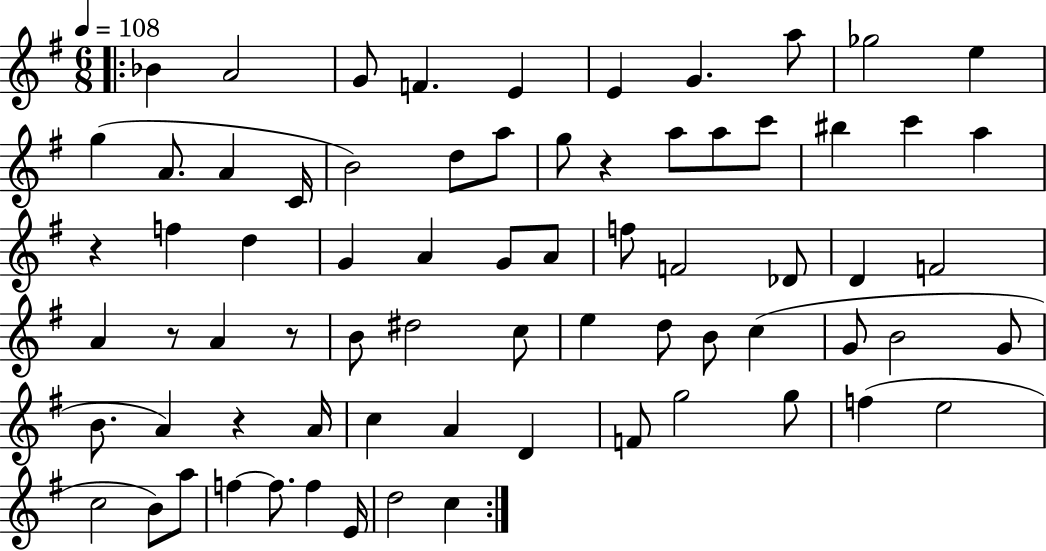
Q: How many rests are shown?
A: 5